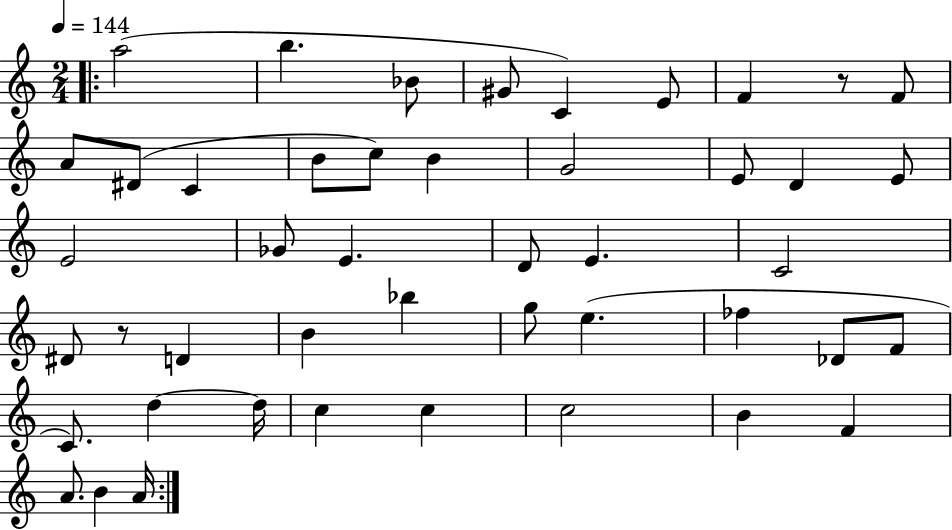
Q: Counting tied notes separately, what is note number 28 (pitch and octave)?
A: Bb5